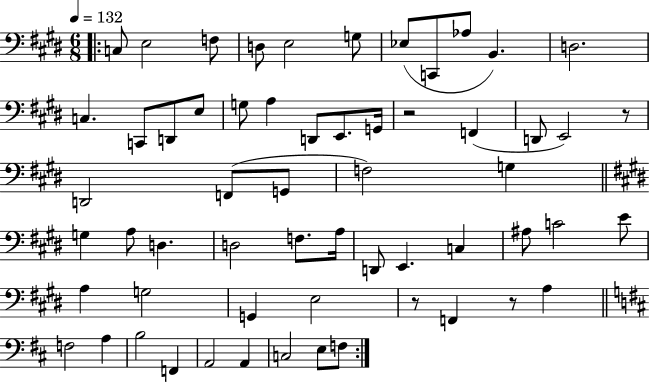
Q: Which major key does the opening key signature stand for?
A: E major